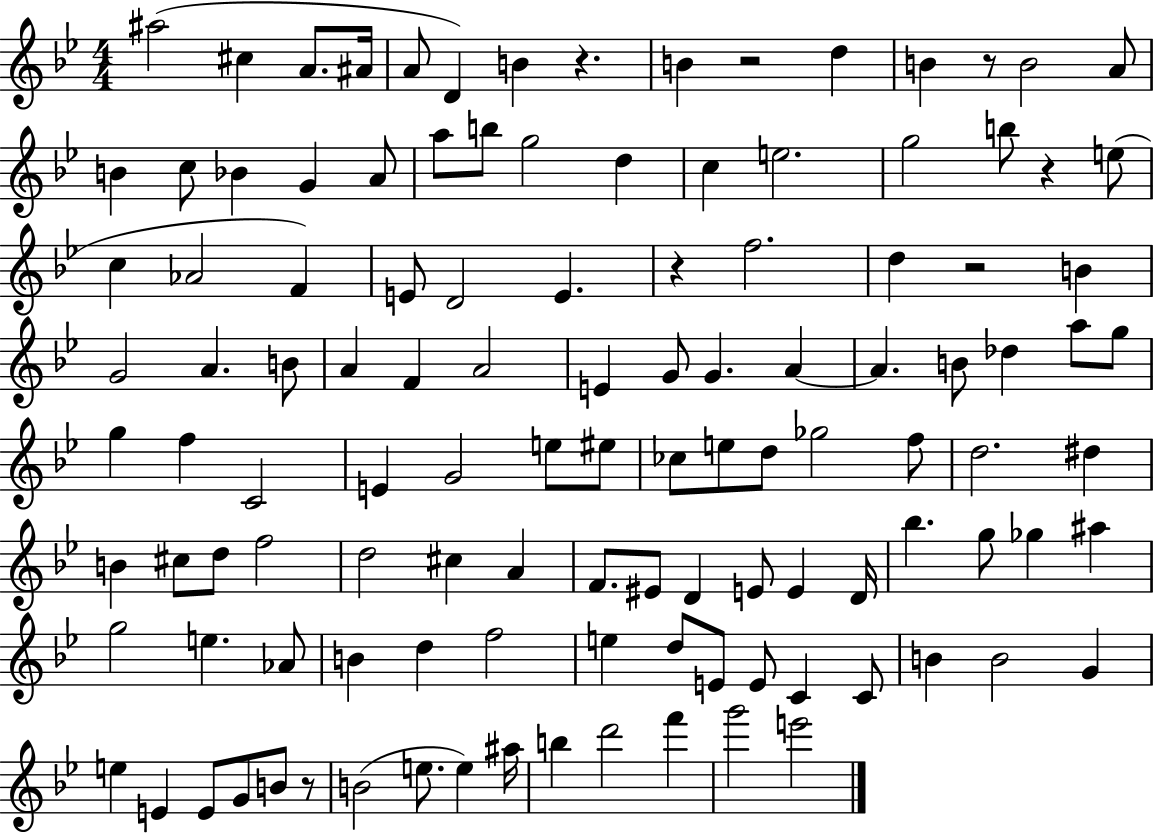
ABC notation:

X:1
T:
M:4/4
L:1/8
K:Bb
(^a4 ^c2 =A3/2 ^A/2 | A D2) =B2 z3 | =B2 z4 d2 | =B2 z =B4 A |
=B2 c _B2 G2 A | a =b g4 d2 | c2 =e6 | g4 =b z2 (=e |
c2 _A4 F2) | =E D4 =E3 | z2 f6 | d2 z4 =B2 |
G4 A3 =B | A2 F2 A4 | =E2 G G3 A2- | A3 =B _d2 a g |
g2 f2 C4 | =E2 G4 =e ^e | _c =e d _g4 f | d6 ^d2 |
=B2 ^c d f4 | d4 ^c2 A2 | F3/2 ^E D2 =E =E2 D/2 | b3 g _g2 ^a2 |
g4 =e3 _A | =B2 d2 f4 | =e2 d =E =E C2 C | =B2 =B4 G2 |
=e2 =E2 =E G =B z | (=B4 =e3/2 =e2) ^a/2 | =b2 d'4 f'2 | g'4 =e'4 |]